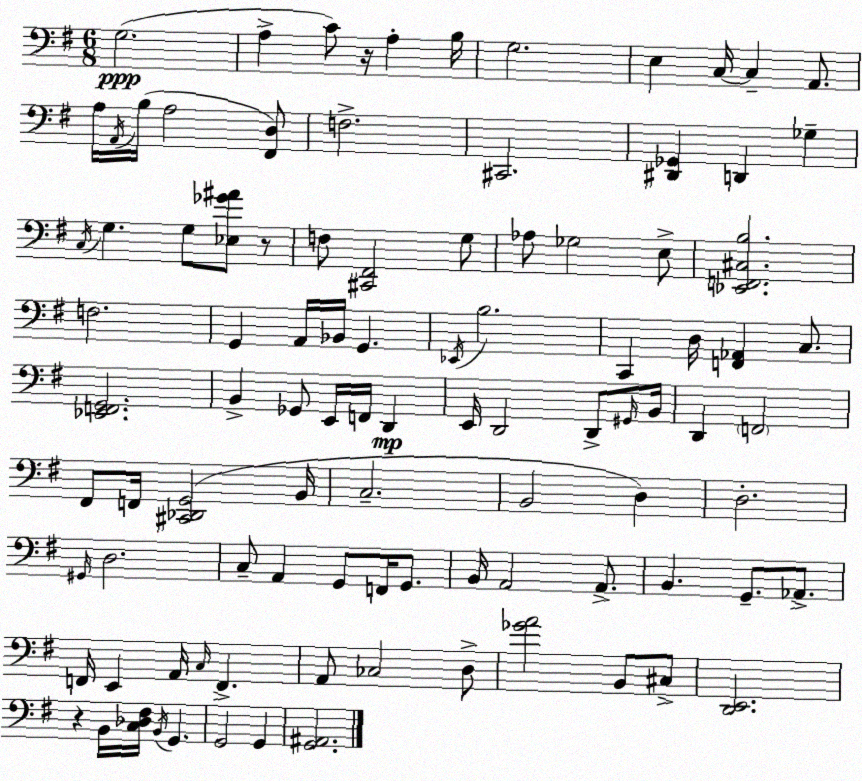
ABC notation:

X:1
T:
M:6/8
L:1/8
K:G clef=bass
(!ppp!G,6 | !accent!A,2 C) z/2 .A,2 B,/2 | G,6 | E,2 C,/2- !tenuto!C,2 A,,3/2 |
A,/2 {/A,,/2} (B,/2 A,4 [F,,D,]) | !accent!=F,6 | ^C,,6 | [^D,,_G,,]2 =D,,2 !tenuto!_G,2 |
{/C,/2} G,3 G, [_E,_G^A] z | =F, [^C,,^F,,]4 G, | _A, _G,4 !accent!E, | [_E,,=F,,^C,B,]6 |
=F,6 | G,,2 A,,/2 _B,,/2 G,,3 | {/_E,,/2} B,6 | C,,2 D,/2 [=F,,_A,,]2 C,3/2 |
[_E,,=F,,G,,]6 | !accent!B,,2 _G,, E,,/2 =F,,/2 !mp!D,,2 | E,,/2 D,,4 !accent!D,, {^G,,/2} B,,/2 | D,,2 =F,,4 |
F,, =F,,/2 ([^C,,_D,,G,,]4 B,,/2 | !tenuto!C,6 | B,,4 D,2) | .D,6 |
{^G,,/2} D,6 | !tenuto!C, A,,2 G,, =F,,/2 G,,3/2 | B,,/2 A,,4 !accent!A,,3/2 | B,,3 !tenuto!G,,3/2 !accent!_A,,3/2 |
=F,,/2 E,,2 A,,/2 {C,/2} !accent!=F,,3 | A,, _C,4 !accent!D, | [_GA]4 B,, !accent!^C, | [D,,E,,]6 |
z2 B,,/2 [C,_D,F,]/2 {/B,,/2} G,,3 | G,,4 G,,2 | [G,,^A,,]6 |]